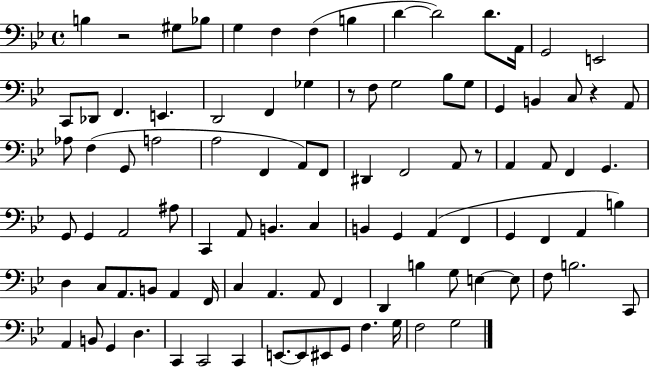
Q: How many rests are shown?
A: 4